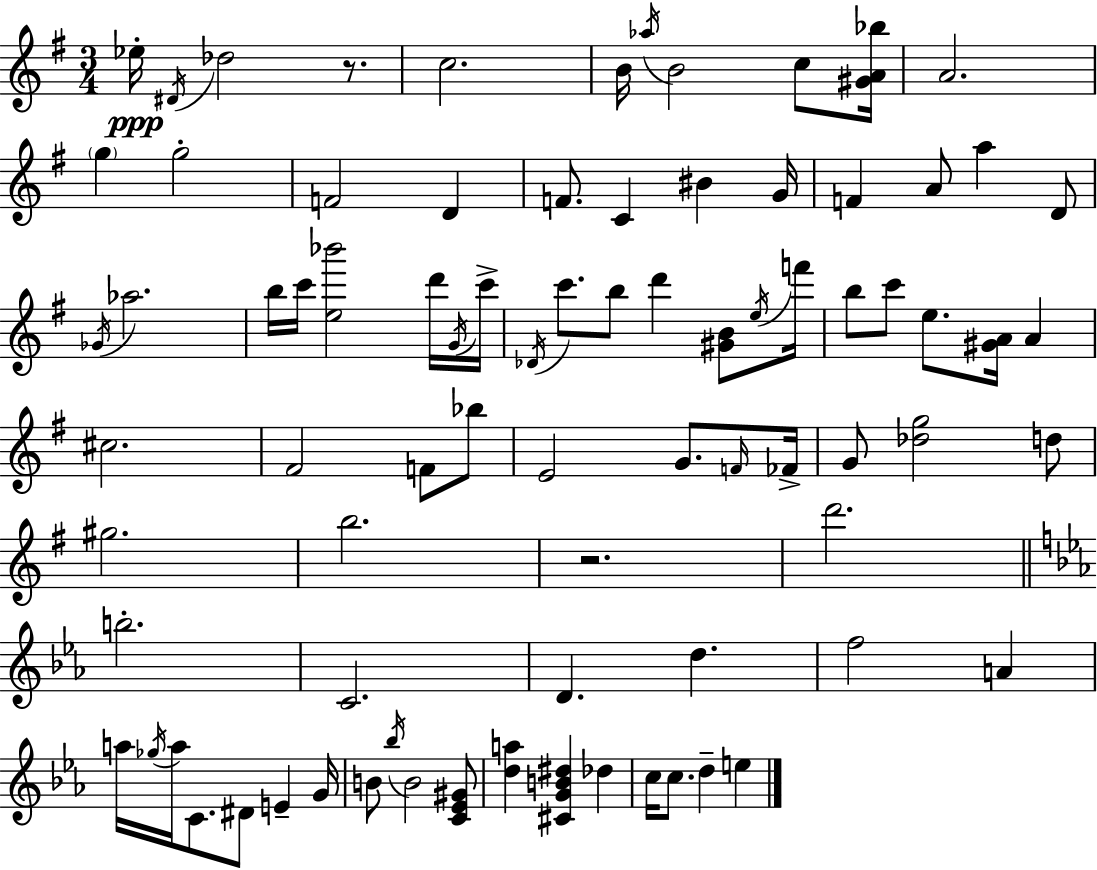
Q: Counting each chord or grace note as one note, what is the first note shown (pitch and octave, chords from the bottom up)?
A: Eb5